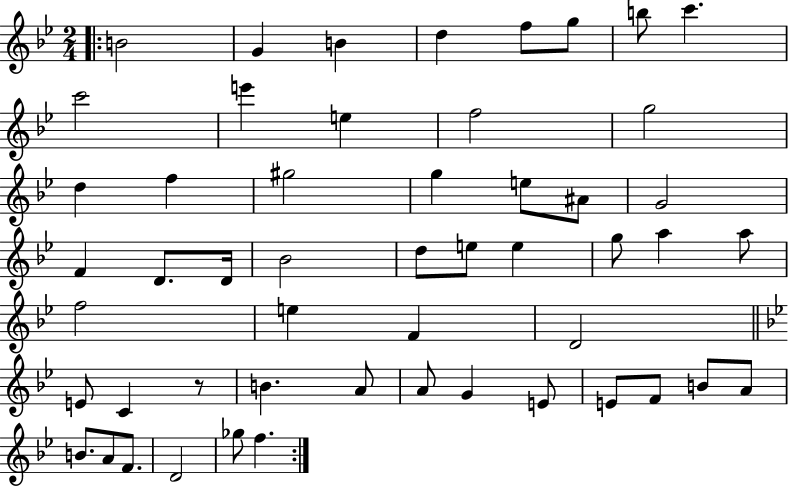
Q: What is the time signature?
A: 2/4